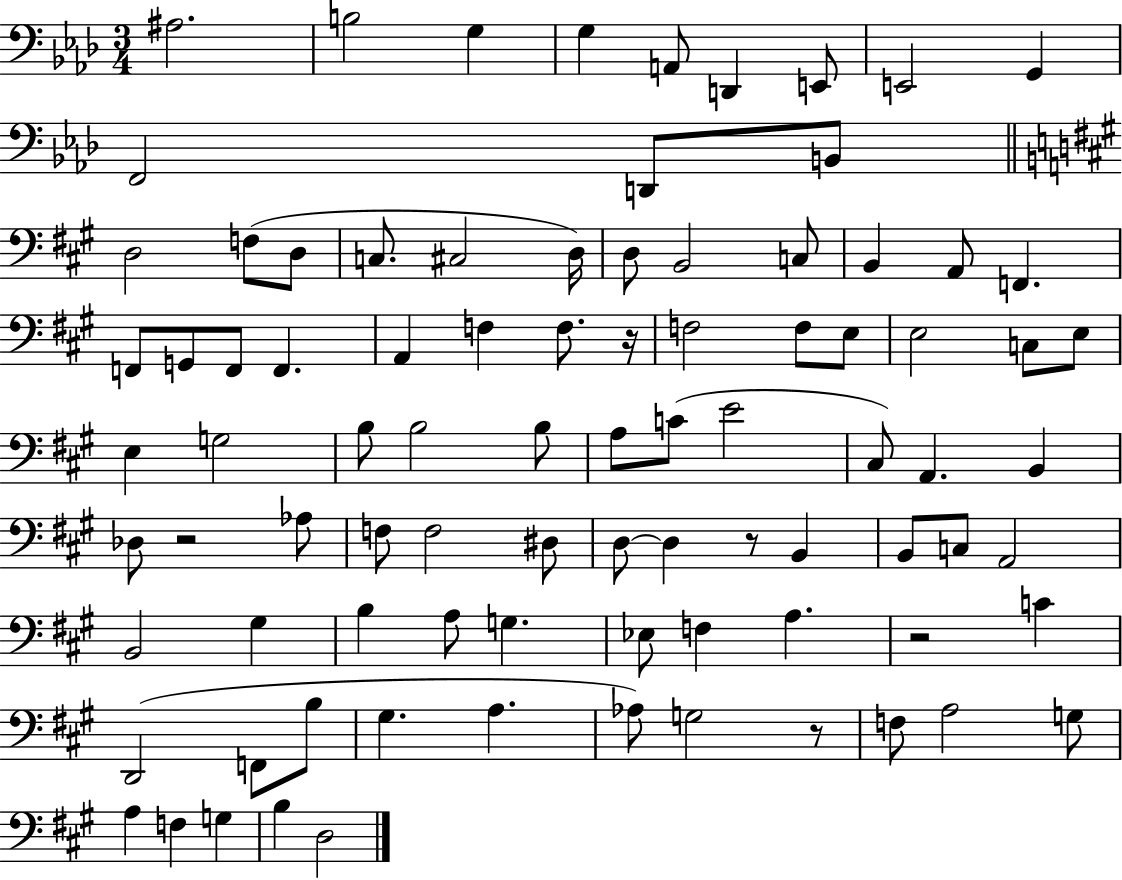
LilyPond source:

{
  \clef bass
  \numericTimeSignature
  \time 3/4
  \key aes \major
  ais2. | b2 g4 | g4 a,8 d,4 e,8 | e,2 g,4 | \break f,2 d,8 b,8 | \bar "||" \break \key a \major d2 f8( d8 | c8. cis2 d16) | d8 b,2 c8 | b,4 a,8 f,4. | \break f,8 g,8 f,8 f,4. | a,4 f4 f8. r16 | f2 f8 e8 | e2 c8 e8 | \break e4 g2 | b8 b2 b8 | a8 c'8( e'2 | cis8) a,4. b,4 | \break des8 r2 aes8 | f8 f2 dis8 | d8~ d4 r8 b,4 | b,8 c8 a,2 | \break b,2 gis4 | b4 a8 g4. | ees8 f4 a4. | r2 c'4 | \break d,2( f,8 b8 | gis4. a4. | aes8) g2 r8 | f8 a2 g8 | \break a4 f4 g4 | b4 d2 | \bar "|."
}